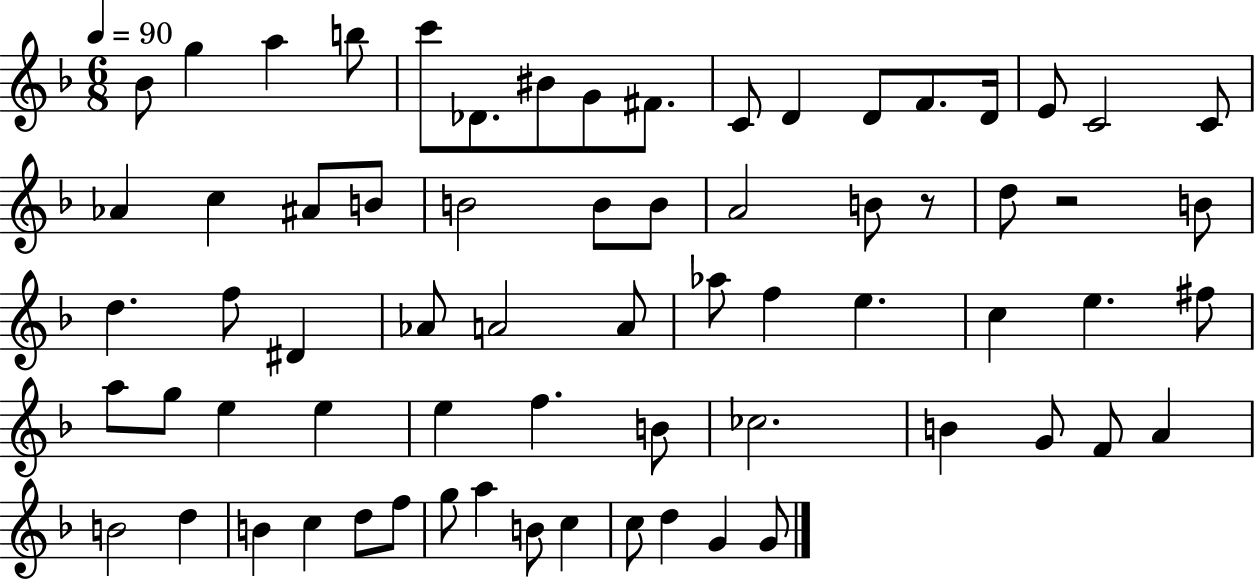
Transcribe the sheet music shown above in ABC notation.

X:1
T:
M:6/8
L:1/8
Q:1/4=90
K:F
B g2 a2 =b | c' _D3/2 ^B G ^F3/2 | C D2 D F3/2 D/2 | E C4 C |
_A2 c2 ^A =B | =B4 =B =B | A4 =B z | d z4 =B |
d3 f ^D2 | _A =A4 =A | _a f2 e3 | c2 e3 ^f |
a g e2 e2 | e2 f3 =B | _c6 | =B2 G F A2 |
=B4 d2 | =B2 c2 d f | g a2 =B c2 | c d2 G2 G |]